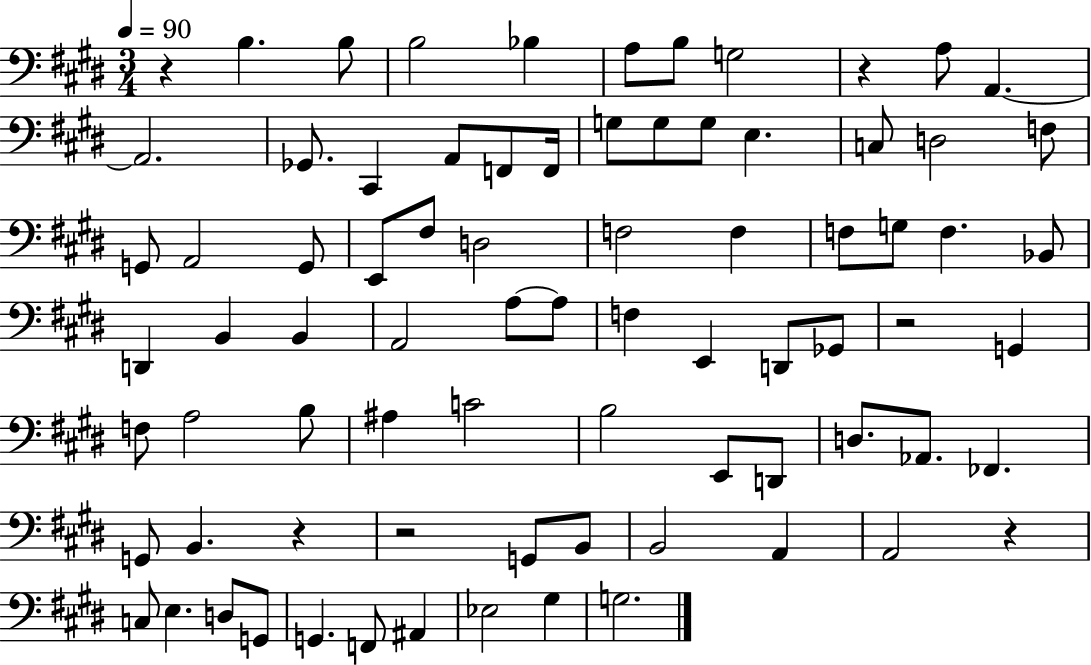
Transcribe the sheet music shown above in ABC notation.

X:1
T:
M:3/4
L:1/8
Q:1/4=90
K:E clef=bass
z2 B,3 B, | B,4 _B,2 | A, B, =G,4 | z2 A, A,,3- |
A,,6 | _G,,3/2 C,,2 A,, =F,, =F,,/2 | =G, =G, =G, E,3 | =C, =D,4 =F, |
=G,, A,,4 =G,, | E,, F, =D,4 | =F,4 =F,2 | =F, =G, =F,3 _B,, |
=D,,2 B,,2 B,,2 | A,,4 A,- A, | =F,2 E,,2 =D,, _G,, | z4 =G,,2 |
=F, A,4 B, | ^A,2 =C4 | B,4 E,, =D,, | =D,3/2 _A,,3/2 _F,,3 |
=G,, B,,3 z2 | z4 =G,, B,, | B,,4 A,,2 | A,,4 z2 |
=C, E,3 =D, =G,, | =G,,3 =F,, ^A,,2 | _E,4 G,2 | =G,6 |]